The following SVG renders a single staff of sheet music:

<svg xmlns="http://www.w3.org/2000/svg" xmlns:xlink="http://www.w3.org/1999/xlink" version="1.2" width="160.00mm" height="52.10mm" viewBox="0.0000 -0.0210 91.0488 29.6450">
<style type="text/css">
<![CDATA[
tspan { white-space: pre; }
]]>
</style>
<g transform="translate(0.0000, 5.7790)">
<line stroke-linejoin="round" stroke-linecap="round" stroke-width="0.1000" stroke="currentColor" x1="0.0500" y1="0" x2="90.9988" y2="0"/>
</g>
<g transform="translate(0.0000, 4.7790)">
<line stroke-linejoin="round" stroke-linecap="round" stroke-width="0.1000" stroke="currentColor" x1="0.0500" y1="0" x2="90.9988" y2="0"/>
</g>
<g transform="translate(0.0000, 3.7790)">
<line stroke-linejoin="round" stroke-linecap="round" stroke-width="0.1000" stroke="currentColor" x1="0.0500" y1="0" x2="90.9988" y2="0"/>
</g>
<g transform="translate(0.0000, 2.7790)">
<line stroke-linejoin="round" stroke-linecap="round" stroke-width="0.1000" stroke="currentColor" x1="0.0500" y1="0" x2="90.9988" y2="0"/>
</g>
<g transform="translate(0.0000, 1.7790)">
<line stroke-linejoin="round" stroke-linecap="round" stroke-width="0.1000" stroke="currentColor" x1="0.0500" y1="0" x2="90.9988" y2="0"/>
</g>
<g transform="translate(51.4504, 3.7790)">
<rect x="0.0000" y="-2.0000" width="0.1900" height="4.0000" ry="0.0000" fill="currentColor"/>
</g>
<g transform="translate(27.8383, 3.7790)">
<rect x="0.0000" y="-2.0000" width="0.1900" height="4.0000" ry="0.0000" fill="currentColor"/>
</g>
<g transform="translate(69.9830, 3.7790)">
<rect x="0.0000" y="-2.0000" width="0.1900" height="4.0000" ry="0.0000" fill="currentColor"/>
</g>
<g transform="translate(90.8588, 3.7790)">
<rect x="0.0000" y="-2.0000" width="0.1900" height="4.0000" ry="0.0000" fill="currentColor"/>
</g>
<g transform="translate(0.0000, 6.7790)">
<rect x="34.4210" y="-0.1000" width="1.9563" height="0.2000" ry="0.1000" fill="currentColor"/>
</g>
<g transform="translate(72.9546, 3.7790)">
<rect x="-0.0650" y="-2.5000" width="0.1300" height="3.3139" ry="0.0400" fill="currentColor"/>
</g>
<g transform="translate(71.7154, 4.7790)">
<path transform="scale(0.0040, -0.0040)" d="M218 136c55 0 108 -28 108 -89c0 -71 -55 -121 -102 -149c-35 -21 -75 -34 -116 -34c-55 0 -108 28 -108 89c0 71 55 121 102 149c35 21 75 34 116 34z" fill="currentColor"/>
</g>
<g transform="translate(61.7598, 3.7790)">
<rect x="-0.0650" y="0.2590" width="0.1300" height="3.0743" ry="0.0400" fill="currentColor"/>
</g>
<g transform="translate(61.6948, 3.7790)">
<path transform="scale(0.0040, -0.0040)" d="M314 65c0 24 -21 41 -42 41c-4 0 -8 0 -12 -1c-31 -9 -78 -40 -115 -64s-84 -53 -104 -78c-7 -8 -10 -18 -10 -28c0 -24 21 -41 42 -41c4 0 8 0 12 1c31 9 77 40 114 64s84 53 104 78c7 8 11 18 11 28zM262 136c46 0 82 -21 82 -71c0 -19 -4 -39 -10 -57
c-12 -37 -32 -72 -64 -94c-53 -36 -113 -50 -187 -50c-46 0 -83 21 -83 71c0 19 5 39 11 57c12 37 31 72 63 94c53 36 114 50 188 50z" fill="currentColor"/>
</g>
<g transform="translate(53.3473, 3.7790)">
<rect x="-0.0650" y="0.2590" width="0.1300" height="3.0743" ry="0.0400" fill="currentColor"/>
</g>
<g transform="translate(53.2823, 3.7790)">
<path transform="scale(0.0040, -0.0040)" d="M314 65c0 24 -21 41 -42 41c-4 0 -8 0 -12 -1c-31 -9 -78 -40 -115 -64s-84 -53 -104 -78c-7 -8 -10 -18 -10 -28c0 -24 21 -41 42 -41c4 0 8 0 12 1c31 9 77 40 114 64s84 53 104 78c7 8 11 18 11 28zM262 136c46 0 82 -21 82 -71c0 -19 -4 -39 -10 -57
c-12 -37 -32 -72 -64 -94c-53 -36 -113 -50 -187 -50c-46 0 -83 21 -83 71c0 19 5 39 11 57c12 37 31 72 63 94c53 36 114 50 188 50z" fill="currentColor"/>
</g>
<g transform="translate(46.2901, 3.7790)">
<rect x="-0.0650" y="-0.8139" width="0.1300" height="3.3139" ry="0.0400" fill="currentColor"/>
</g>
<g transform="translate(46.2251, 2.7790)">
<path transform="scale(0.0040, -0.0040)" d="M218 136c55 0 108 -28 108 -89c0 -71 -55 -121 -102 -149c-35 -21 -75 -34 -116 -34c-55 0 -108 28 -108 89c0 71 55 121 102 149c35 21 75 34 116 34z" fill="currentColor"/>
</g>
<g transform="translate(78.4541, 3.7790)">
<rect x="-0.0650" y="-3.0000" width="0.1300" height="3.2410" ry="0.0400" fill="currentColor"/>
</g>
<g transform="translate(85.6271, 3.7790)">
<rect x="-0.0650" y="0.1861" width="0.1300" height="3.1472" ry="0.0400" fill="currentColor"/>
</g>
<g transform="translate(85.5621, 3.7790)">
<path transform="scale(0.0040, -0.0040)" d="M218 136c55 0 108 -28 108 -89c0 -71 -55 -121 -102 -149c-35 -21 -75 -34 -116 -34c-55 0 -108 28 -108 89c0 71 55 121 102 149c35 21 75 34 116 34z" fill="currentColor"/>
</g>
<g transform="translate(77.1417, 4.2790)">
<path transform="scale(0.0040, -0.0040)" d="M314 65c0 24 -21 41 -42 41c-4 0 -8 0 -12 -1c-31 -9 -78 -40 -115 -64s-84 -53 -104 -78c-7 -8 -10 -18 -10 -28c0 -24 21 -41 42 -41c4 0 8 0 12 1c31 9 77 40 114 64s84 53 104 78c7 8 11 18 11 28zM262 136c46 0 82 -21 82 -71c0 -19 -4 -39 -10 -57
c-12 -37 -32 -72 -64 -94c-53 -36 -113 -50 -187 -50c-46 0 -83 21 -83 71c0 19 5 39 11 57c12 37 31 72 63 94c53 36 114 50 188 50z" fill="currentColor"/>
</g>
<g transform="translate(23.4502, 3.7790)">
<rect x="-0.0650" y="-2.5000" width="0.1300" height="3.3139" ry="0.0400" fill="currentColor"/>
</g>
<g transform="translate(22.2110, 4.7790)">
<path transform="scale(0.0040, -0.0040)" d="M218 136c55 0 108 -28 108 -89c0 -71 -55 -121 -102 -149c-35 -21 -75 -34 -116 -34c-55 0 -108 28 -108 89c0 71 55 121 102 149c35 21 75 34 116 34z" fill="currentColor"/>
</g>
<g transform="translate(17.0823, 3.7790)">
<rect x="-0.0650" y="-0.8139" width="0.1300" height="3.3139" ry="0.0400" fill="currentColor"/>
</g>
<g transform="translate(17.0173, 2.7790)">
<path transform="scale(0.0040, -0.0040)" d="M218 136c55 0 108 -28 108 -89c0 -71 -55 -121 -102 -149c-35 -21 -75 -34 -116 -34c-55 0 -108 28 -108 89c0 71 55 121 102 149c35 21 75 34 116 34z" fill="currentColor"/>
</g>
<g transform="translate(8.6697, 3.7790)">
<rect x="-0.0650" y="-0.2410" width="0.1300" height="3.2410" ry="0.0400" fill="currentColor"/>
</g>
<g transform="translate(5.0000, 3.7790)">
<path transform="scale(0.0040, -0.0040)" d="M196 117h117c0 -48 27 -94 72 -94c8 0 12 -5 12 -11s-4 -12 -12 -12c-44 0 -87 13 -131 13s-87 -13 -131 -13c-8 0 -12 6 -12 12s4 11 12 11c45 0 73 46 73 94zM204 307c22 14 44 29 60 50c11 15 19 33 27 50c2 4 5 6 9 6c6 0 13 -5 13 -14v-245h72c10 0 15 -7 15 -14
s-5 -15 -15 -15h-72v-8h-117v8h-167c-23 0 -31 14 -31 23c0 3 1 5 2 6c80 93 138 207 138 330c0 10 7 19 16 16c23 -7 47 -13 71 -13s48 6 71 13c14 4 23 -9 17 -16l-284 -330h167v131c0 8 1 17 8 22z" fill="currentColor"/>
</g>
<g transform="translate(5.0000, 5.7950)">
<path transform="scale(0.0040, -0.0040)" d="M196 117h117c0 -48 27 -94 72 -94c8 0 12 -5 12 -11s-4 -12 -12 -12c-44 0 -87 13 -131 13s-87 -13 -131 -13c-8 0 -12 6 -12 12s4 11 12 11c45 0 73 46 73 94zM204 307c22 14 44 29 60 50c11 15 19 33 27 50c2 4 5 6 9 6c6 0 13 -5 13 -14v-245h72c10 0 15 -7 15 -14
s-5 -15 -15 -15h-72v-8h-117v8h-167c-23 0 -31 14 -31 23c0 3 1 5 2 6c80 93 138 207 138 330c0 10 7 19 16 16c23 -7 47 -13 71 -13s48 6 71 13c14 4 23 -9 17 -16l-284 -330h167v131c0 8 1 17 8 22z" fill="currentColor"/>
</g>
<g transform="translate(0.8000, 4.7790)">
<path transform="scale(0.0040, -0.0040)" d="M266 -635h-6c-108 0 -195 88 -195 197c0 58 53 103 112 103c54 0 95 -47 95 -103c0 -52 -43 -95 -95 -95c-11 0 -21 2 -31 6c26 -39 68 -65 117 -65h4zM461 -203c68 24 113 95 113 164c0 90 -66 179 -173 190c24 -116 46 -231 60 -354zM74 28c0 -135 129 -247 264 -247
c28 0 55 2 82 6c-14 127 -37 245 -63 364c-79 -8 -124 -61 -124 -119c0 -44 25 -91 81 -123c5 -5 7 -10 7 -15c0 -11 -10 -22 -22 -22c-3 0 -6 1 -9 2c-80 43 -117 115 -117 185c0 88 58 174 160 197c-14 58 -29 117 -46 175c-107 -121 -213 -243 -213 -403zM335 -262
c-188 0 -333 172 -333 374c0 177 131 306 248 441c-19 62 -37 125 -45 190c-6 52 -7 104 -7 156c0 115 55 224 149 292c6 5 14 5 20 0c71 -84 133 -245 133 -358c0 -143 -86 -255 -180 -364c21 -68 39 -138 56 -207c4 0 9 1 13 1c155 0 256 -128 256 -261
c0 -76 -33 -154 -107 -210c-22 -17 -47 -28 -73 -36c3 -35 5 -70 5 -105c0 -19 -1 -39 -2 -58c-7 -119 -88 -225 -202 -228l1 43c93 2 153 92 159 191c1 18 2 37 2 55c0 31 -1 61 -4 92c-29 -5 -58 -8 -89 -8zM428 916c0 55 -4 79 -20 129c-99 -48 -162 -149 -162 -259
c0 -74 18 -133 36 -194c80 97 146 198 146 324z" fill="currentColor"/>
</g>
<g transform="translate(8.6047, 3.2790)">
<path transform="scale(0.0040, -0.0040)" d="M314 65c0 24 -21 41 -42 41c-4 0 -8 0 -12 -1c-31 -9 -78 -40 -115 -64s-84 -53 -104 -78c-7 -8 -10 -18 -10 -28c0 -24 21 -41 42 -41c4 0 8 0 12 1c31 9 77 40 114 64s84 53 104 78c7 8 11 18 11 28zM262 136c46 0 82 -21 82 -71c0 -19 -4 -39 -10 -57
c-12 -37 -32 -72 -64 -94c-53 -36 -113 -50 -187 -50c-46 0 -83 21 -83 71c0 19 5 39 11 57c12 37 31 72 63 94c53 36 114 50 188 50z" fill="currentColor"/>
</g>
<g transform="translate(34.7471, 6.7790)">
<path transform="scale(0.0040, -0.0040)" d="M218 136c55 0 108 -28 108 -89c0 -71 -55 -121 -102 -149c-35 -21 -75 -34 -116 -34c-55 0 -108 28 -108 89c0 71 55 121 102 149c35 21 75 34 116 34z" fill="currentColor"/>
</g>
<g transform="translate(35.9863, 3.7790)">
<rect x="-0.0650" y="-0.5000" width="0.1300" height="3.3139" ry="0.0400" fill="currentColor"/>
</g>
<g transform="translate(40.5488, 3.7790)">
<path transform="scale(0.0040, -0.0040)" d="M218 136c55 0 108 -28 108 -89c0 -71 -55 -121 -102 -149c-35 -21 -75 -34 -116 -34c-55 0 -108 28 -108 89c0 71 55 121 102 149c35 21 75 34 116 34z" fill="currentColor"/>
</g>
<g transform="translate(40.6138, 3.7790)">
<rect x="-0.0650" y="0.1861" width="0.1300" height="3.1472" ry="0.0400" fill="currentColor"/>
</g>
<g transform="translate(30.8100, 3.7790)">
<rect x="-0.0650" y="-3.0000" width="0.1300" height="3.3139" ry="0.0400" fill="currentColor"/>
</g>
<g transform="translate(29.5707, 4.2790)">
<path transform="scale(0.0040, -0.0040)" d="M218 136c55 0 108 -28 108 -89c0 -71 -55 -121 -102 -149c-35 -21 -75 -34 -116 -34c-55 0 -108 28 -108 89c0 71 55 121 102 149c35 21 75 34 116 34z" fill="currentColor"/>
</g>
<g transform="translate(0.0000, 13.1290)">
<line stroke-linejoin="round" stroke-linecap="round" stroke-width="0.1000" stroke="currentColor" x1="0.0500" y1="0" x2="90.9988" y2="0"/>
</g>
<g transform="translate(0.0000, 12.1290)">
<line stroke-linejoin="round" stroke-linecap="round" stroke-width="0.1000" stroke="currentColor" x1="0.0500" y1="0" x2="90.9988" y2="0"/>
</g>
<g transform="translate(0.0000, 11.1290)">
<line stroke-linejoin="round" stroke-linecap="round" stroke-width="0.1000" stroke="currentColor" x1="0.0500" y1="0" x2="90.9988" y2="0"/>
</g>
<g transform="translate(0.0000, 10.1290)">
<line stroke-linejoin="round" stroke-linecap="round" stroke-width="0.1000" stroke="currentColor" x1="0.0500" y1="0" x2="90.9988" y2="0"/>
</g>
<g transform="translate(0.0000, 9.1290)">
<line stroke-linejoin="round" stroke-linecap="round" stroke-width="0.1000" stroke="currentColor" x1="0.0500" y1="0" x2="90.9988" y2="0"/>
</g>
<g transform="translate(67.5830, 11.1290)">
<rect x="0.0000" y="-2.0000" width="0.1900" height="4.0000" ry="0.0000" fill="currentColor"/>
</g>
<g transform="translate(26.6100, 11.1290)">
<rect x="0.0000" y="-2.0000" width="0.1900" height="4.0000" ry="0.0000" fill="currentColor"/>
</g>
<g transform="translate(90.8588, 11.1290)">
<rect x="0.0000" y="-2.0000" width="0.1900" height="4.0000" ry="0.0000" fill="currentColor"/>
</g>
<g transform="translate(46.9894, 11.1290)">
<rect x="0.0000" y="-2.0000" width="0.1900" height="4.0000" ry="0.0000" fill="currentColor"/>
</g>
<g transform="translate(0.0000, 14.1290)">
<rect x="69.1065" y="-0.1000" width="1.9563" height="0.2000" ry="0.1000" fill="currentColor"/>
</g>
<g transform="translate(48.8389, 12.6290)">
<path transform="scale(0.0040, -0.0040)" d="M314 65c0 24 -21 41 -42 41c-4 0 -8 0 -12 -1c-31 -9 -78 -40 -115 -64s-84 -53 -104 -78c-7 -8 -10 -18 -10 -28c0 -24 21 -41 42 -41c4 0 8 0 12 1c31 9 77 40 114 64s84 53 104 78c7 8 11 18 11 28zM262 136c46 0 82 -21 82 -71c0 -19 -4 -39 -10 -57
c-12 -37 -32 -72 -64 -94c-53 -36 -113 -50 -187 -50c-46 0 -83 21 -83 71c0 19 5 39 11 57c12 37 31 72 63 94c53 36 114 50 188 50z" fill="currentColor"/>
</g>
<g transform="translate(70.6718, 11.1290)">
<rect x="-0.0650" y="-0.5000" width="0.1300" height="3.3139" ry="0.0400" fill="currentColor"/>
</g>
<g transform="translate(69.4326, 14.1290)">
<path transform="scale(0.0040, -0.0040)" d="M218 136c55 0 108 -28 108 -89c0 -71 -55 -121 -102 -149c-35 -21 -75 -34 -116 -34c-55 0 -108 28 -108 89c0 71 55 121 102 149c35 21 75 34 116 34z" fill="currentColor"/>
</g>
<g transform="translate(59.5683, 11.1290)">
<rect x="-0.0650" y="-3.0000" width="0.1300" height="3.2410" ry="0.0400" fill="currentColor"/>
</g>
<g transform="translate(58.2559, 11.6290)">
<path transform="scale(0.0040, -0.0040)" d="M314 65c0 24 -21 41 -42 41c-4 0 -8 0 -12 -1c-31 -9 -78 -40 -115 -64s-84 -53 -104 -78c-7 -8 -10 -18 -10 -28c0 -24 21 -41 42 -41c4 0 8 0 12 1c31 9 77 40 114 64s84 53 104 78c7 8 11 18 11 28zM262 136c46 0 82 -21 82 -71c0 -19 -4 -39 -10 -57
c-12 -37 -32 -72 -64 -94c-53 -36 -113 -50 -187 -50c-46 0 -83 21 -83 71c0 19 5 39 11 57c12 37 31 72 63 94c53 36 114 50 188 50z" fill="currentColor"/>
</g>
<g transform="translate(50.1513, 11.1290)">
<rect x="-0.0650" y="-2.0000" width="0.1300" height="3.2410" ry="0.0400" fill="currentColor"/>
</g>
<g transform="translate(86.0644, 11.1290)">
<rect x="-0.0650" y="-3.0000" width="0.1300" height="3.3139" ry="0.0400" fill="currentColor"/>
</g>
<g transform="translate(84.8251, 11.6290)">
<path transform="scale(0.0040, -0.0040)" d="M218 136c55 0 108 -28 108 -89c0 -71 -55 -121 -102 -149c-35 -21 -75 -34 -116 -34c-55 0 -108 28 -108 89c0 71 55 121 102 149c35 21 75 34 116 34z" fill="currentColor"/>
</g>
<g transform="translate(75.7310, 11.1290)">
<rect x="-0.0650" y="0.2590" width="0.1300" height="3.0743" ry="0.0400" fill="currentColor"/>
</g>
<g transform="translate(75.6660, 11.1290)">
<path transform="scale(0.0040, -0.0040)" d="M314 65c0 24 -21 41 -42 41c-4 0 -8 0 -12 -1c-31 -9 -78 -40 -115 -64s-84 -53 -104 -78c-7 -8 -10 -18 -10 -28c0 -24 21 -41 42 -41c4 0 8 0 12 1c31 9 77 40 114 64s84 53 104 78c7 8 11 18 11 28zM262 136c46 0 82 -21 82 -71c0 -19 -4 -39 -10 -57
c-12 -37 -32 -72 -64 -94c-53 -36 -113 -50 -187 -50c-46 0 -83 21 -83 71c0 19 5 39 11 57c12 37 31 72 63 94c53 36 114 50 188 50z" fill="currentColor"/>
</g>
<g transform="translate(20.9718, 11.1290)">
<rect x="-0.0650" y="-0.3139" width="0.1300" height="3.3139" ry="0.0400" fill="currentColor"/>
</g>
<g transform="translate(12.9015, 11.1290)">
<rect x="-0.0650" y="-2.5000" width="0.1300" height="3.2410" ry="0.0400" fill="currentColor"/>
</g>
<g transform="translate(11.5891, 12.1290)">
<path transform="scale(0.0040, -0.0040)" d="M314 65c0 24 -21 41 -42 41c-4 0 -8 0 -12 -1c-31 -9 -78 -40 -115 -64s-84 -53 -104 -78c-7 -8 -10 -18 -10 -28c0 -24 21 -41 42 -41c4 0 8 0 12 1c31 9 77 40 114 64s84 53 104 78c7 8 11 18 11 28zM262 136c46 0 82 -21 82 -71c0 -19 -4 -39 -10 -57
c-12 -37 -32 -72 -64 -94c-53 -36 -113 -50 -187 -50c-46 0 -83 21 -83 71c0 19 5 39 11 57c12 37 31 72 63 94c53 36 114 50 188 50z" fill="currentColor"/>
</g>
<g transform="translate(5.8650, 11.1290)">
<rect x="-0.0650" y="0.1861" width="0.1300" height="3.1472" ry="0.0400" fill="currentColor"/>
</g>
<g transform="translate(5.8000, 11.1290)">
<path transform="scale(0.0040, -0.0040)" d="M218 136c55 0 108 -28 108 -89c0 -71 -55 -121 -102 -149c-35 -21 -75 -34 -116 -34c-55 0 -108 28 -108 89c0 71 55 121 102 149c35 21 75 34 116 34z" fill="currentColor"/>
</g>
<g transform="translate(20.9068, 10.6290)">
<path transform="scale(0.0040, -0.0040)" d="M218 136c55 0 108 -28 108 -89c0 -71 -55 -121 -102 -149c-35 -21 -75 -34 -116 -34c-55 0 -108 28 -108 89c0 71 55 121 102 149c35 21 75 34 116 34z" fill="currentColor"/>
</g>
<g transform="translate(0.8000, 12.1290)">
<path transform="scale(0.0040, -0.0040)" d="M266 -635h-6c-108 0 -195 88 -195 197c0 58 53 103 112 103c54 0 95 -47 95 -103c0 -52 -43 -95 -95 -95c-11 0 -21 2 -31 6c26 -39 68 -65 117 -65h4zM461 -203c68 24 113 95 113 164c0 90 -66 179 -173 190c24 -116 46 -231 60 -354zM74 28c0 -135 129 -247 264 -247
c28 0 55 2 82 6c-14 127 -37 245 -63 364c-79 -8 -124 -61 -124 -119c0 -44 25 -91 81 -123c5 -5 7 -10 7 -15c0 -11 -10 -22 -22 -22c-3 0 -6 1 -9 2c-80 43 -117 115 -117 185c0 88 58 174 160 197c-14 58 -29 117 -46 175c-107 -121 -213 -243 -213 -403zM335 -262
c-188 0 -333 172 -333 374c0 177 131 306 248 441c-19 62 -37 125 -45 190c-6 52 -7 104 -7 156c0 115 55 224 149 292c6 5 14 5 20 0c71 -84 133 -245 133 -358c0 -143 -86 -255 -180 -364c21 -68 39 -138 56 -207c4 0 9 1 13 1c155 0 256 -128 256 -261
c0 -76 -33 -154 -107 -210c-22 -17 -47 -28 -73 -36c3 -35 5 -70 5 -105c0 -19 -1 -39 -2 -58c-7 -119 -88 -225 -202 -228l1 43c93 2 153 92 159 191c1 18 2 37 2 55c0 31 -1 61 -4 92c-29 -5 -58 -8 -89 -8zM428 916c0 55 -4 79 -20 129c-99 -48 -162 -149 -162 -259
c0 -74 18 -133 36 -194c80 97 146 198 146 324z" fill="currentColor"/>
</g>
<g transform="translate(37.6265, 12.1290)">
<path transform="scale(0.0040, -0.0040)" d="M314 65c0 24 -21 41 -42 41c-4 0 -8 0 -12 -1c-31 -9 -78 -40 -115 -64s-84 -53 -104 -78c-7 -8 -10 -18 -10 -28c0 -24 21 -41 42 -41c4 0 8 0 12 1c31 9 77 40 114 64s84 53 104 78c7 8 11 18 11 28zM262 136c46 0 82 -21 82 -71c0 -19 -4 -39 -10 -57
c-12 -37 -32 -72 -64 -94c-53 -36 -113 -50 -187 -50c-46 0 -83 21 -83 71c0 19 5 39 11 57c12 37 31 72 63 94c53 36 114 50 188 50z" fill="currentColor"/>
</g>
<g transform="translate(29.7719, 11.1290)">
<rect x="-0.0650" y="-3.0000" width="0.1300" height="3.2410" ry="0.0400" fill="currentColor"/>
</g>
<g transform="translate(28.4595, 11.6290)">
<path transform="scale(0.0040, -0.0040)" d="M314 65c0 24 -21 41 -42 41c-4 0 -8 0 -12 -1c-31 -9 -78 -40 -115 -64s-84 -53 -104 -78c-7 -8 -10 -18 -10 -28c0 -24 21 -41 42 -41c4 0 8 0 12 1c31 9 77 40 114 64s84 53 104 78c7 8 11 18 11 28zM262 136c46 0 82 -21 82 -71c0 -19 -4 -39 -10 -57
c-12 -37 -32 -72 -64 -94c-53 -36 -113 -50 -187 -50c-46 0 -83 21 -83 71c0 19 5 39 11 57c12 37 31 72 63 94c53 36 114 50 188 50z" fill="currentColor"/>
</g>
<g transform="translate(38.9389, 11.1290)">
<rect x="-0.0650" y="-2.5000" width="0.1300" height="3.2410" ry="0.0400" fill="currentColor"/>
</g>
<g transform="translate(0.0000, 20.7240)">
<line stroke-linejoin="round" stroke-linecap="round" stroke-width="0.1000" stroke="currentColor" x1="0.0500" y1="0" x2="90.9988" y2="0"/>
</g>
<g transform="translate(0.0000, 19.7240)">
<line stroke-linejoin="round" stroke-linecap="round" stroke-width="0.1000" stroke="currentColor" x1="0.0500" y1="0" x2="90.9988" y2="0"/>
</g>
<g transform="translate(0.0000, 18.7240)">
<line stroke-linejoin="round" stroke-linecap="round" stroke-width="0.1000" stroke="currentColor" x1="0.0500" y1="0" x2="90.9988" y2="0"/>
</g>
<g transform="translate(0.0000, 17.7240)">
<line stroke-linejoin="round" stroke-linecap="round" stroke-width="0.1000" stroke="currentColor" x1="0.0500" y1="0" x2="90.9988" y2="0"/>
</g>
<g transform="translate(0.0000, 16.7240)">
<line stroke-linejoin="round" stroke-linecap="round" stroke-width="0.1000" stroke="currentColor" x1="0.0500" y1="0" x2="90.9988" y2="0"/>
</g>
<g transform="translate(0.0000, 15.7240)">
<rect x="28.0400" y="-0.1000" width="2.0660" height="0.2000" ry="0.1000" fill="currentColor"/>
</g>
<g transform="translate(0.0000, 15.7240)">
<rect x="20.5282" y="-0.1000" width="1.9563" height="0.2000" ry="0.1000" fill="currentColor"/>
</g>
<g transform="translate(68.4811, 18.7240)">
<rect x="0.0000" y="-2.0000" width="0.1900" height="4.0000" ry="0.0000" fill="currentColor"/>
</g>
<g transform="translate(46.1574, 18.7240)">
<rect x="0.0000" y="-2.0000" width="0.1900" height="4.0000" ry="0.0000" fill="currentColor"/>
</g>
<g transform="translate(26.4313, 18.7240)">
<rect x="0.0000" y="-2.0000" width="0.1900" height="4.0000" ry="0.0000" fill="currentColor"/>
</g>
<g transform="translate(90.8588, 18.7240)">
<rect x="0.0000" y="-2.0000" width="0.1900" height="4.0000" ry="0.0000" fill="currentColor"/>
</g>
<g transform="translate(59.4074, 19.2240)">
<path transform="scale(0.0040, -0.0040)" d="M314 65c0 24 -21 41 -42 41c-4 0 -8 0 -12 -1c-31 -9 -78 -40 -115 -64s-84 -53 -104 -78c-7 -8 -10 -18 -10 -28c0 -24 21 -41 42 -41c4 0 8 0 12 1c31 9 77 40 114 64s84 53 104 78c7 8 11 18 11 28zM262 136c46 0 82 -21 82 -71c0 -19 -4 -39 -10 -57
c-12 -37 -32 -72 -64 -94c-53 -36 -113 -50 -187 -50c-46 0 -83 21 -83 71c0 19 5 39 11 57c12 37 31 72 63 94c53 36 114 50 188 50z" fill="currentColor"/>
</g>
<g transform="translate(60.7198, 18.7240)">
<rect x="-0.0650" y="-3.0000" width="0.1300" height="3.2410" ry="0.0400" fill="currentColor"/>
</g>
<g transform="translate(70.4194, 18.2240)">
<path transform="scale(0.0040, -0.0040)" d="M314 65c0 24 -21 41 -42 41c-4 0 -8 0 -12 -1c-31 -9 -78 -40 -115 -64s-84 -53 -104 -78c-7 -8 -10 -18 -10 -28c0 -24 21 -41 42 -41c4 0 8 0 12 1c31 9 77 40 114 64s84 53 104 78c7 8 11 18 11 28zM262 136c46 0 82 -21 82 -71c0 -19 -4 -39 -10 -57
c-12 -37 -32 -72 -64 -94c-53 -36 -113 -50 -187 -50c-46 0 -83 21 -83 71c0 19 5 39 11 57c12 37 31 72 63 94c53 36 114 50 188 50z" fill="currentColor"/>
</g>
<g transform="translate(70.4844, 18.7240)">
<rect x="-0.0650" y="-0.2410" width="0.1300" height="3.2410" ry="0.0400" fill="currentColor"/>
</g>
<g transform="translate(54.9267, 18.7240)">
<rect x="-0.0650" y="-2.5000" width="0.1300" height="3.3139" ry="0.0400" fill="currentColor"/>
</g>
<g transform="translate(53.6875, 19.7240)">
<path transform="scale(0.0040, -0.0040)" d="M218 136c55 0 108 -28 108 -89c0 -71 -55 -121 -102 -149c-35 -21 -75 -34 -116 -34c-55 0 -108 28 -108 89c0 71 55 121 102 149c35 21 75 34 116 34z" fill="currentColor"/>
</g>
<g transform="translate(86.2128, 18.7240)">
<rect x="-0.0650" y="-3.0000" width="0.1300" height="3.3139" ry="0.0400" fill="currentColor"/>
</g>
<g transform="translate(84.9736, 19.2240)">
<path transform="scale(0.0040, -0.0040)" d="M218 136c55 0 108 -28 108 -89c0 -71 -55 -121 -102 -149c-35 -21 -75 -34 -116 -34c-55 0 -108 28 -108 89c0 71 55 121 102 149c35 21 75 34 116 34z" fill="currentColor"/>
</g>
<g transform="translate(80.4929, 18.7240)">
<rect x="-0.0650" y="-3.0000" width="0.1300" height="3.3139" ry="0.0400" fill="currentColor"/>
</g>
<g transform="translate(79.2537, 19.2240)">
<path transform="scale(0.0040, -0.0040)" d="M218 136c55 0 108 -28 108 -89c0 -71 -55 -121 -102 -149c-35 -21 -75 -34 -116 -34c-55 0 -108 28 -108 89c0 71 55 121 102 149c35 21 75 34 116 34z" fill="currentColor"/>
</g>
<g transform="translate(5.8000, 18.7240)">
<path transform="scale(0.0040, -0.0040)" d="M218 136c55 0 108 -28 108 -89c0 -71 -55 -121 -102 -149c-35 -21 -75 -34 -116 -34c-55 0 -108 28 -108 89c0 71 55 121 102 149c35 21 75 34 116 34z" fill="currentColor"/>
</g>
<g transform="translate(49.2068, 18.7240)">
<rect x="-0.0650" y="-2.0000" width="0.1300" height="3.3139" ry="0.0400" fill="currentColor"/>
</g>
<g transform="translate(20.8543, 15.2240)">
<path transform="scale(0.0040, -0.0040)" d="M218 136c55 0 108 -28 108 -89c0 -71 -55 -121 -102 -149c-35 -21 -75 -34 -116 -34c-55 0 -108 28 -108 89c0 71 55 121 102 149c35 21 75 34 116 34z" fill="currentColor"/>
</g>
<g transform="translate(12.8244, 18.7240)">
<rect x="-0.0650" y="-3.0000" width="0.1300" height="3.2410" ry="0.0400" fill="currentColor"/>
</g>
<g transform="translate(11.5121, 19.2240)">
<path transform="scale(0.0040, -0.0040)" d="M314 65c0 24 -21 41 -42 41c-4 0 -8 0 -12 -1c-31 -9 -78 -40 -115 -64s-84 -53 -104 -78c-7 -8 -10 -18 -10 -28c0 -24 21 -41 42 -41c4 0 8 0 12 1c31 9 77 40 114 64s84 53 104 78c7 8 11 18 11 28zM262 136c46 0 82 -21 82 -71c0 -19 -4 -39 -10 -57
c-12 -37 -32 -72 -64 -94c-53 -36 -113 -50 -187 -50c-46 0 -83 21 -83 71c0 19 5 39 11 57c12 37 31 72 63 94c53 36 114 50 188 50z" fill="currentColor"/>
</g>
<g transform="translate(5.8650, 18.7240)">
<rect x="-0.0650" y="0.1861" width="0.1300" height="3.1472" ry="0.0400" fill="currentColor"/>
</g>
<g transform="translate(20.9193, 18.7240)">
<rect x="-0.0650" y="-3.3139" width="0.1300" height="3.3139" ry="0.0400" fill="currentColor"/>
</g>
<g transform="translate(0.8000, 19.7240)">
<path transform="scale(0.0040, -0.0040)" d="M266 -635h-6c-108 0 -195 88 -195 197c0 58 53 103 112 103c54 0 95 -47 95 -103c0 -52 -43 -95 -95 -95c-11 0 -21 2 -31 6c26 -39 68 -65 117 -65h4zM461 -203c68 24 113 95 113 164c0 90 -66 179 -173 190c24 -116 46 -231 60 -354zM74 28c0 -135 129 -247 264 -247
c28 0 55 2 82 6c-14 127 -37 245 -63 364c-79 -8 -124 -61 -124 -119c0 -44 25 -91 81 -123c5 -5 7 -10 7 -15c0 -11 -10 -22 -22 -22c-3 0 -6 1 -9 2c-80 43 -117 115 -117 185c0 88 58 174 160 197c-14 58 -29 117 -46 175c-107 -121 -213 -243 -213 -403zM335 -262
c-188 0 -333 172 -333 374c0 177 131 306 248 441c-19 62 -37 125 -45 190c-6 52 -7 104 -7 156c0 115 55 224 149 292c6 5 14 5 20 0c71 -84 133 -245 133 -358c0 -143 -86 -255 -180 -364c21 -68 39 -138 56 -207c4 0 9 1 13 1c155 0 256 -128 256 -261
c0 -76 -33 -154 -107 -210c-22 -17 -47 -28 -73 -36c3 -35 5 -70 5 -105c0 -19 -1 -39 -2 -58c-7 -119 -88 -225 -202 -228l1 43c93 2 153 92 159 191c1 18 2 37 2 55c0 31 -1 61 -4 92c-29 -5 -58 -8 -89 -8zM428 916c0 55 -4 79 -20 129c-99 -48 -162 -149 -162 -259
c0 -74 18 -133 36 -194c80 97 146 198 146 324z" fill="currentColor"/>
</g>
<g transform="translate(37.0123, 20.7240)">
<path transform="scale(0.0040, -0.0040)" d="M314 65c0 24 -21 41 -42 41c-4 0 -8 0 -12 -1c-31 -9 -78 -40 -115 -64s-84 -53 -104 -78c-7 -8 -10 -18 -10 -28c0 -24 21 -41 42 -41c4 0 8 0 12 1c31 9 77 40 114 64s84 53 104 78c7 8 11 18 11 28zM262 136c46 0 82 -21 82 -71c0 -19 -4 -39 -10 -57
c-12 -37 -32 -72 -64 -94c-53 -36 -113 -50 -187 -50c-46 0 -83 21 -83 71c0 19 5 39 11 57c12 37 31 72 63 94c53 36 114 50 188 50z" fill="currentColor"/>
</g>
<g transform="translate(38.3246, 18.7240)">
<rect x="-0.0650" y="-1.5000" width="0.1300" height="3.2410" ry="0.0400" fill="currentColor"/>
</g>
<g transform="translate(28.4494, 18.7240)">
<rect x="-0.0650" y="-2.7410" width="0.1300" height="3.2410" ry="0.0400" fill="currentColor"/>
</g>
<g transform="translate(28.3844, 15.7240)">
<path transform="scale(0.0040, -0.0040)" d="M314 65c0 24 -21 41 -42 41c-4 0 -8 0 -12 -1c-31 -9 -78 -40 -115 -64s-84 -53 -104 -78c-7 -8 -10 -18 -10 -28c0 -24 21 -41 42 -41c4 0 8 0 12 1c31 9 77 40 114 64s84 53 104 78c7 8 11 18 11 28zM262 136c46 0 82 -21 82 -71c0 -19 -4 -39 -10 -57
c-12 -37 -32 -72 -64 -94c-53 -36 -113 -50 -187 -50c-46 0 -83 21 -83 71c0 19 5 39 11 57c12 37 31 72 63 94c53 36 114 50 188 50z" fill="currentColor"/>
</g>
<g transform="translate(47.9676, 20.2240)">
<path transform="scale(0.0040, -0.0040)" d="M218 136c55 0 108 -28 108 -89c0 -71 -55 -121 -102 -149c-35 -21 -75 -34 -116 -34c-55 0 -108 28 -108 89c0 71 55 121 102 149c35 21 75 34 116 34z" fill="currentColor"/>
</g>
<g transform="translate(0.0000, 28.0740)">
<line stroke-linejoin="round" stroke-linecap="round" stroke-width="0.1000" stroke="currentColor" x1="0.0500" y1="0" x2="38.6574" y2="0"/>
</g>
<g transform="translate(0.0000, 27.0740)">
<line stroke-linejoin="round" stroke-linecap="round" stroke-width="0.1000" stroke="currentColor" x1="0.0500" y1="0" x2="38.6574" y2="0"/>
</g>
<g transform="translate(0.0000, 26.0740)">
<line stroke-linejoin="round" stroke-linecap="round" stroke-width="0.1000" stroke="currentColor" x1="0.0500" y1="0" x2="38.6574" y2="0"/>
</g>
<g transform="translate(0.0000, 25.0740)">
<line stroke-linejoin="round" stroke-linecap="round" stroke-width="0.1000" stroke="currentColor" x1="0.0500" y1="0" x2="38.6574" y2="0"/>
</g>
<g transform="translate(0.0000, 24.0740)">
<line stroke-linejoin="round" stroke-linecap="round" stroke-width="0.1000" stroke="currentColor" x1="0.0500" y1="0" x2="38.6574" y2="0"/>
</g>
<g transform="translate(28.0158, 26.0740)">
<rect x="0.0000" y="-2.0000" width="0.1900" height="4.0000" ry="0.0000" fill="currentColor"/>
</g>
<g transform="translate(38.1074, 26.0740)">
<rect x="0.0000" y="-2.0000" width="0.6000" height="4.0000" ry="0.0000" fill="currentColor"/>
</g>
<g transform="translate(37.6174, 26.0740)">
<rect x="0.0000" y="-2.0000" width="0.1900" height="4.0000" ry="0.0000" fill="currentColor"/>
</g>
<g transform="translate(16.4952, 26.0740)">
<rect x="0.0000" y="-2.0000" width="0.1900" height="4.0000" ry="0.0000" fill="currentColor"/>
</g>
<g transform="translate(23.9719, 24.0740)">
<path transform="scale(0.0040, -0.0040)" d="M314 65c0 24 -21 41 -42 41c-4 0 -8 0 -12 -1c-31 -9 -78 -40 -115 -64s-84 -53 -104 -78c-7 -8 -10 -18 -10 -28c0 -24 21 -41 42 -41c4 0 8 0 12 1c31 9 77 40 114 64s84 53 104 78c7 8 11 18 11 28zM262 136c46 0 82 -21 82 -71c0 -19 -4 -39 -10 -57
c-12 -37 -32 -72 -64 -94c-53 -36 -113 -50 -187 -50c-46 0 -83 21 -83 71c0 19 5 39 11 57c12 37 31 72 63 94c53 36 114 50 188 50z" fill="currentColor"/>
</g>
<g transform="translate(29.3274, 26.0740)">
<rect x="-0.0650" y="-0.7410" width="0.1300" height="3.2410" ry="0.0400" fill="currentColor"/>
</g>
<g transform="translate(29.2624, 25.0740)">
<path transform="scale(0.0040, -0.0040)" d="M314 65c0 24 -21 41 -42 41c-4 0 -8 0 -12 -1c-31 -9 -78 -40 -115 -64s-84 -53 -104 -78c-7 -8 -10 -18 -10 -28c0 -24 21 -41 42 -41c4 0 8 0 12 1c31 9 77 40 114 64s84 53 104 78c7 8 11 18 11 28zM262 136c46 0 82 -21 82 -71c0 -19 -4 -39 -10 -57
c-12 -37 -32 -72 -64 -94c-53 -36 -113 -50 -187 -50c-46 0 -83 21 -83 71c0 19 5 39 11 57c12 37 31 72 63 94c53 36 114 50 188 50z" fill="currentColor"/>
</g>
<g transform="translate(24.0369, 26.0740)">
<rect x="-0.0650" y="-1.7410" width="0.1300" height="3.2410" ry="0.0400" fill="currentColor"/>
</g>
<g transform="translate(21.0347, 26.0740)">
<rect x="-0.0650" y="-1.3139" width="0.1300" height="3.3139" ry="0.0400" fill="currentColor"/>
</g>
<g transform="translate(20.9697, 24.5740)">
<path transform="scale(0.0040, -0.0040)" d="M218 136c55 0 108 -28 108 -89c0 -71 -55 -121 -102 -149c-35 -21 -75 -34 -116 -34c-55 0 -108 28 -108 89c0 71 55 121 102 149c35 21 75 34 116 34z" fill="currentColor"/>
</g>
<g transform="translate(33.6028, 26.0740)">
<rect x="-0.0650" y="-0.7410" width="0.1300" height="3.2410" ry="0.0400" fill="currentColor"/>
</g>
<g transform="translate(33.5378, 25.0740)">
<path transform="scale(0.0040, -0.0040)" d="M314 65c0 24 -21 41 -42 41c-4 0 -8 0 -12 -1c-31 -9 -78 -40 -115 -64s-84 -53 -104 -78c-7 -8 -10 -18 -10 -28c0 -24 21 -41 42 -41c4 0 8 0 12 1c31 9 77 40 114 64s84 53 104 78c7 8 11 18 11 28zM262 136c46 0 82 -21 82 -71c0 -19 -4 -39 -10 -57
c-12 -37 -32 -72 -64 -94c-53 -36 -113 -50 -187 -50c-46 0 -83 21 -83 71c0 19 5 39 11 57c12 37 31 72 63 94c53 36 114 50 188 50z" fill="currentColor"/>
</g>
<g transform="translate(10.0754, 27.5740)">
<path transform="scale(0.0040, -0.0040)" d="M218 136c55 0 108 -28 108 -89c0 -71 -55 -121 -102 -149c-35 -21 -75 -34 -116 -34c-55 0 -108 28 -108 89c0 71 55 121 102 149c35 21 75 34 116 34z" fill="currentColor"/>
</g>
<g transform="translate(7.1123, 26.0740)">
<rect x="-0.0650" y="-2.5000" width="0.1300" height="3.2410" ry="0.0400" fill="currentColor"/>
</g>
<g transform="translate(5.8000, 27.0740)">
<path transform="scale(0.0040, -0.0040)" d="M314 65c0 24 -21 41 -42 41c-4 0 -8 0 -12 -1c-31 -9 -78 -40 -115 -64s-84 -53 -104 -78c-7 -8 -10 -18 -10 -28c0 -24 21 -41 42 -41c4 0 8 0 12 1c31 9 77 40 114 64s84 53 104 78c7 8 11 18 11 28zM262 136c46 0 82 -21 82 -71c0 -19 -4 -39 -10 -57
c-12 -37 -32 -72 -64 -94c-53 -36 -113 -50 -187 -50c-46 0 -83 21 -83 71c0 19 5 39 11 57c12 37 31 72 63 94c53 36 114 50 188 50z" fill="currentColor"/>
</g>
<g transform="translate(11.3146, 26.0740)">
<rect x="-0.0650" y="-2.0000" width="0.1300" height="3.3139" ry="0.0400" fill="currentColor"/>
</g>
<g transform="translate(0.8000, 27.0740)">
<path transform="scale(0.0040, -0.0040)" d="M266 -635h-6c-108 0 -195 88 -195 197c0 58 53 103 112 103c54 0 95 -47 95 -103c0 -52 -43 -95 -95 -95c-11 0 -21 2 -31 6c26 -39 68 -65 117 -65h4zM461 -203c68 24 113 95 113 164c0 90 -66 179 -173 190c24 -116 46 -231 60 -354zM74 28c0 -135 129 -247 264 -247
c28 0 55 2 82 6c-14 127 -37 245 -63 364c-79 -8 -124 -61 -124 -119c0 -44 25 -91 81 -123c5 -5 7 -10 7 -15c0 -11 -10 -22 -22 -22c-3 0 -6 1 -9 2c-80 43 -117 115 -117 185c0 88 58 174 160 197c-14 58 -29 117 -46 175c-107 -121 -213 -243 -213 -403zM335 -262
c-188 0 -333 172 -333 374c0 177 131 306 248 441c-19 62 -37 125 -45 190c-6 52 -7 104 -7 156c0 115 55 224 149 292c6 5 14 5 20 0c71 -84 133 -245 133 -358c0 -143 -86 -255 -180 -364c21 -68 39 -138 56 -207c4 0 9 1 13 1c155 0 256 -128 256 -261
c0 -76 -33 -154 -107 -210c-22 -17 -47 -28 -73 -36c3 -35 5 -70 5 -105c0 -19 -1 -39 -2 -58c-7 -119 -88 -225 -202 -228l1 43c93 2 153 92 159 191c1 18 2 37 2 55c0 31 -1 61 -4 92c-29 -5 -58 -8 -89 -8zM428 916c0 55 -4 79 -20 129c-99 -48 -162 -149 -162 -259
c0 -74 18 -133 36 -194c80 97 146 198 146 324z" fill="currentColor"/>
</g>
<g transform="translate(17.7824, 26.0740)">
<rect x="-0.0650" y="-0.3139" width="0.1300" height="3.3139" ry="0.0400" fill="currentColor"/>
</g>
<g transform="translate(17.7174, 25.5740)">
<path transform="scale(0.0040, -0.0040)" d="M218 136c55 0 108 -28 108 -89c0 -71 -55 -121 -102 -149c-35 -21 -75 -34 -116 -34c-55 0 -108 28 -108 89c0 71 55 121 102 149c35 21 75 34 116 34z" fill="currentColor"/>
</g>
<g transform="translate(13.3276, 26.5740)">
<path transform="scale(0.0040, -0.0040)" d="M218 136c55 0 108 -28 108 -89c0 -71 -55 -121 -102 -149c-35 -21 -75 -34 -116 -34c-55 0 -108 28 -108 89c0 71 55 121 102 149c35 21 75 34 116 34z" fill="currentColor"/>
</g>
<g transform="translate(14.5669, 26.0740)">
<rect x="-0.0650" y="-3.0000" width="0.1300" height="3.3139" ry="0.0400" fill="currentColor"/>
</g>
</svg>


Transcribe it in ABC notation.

X:1
T:
M:4/4
L:1/8
K:C
c4 d2 G2 | A2 C2 B2 d2 | B4 B4 | G2 A4 B2 |
B2 G4 c2 | A4 G4 | F4 A4 | C2 B4 A2 |
B2 A4 b2 | a4 E4 | F2 G2 A4 | c4 A2 A2 |
G4 F2 A2 | c2 e2 f4 | d4 d4 |]